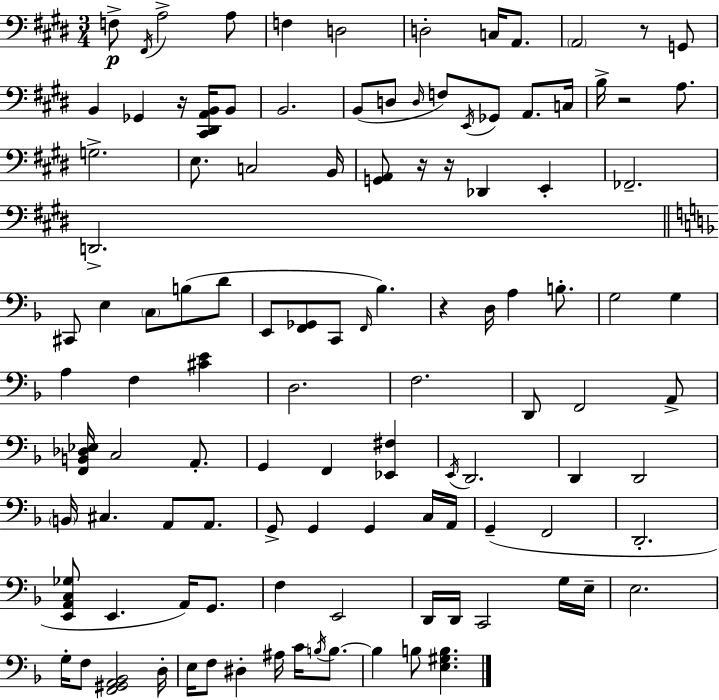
F3/e {F#2/s} A3/h A3/e F3/q D3/h D3/h C3/s A2/e. A2/h R/e G2/e B2/q Gb2/q R/s [C#2,D#2,A2,B2]/s B2/e B2/h. B2/e D3/e {D3/s} F3/e {E2/s} Gb2/e A2/e. C3/s B3/s R/h A3/e. G3/h. E3/e. C3/h B2/s [G2,A2]/e R/s R/s Db2/q E2/q Fb2/h. D2/h. C#2/e E3/q C3/e B3/e D4/e E2/e [F2,Gb2]/e C2/e {F2/s} Bb3/q. R/q D3/s A3/q B3/e. G3/h G3/q A3/q F3/q [C#4,E4]/q D3/h. F3/h. D2/e F2/h A2/e [F2,B2,Db3,Eb3]/s C3/h A2/e. G2/q F2/q [Eb2,F#3]/q {E2/s} D2/h. D2/q D2/h B2/s C#3/q. A2/e A2/e. G2/e G2/q G2/q C3/s A2/s G2/q F2/h D2/h. [E2,A2,C3,Gb3]/e E2/q. A2/s G2/e. F3/q E2/h D2/s D2/s C2/h G3/s E3/s E3/h. G3/s F3/e [F2,G#2,A2,Bb2]/h D3/s E3/s F3/e D#3/q A#3/s C4/s {B3/s} B3/e. B3/q B3/e [E3,G#3,B3]/q.